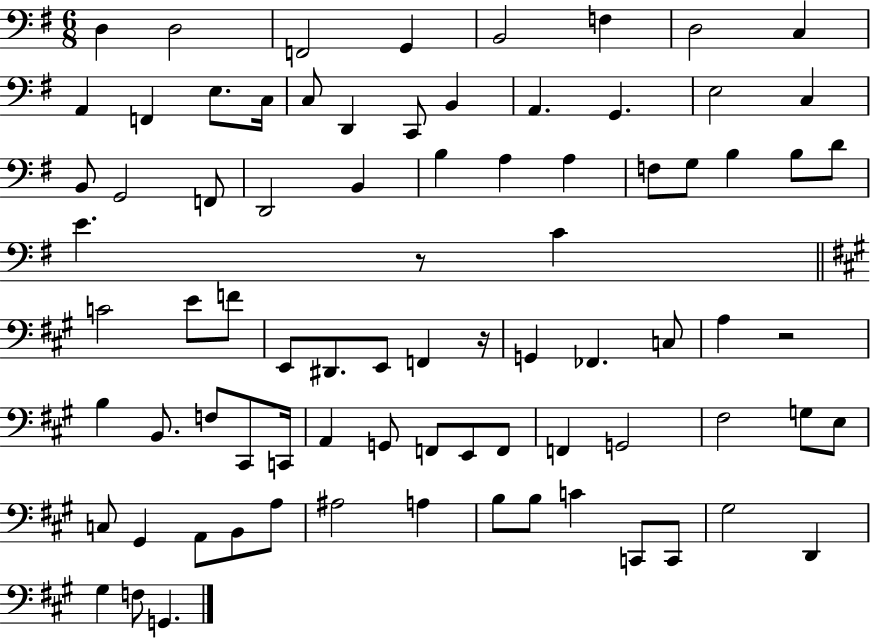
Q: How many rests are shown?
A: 3